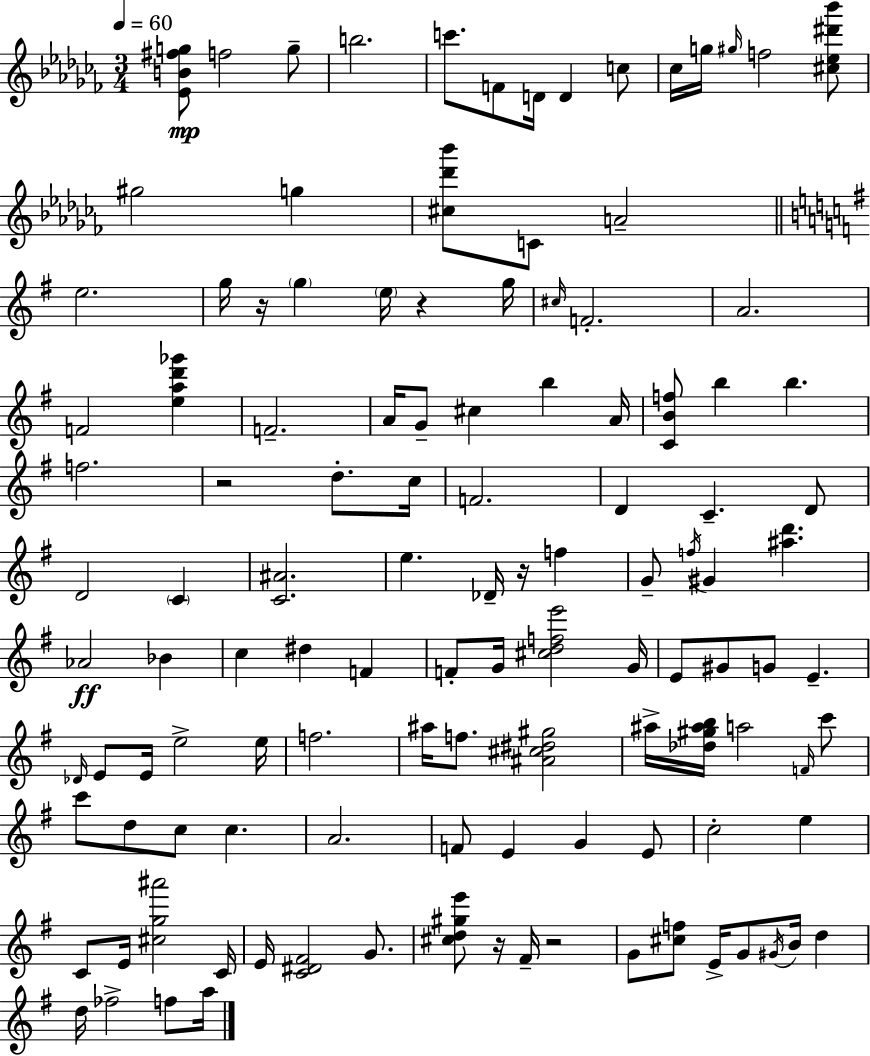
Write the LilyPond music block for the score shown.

{
  \clef treble
  \numericTimeSignature
  \time 3/4
  \key aes \minor
  \tempo 4 = 60
  <ees' b' fis'' g''>8\mp f''2 g''8-- | b''2. | c'''8. f'8 d'16 d'4 c''8 | ces''16 g''16 \grace { gis''16 } f''2 <cis'' ees'' dis''' bes'''>8 | \break gis''2 g''4 | <cis'' des''' bes'''>8 c'8 a'2-- | \bar "||" \break \key e \minor e''2. | g''16 r16 \parenthesize g''4 \parenthesize e''16 r4 g''16 | \grace { cis''16 } f'2.-. | a'2. | \break f'2 <e'' a'' d''' ges'''>4 | f'2.-- | a'16 g'8-- cis''4 b''4 a'16 | <c' b' f''>8 b''4 b''4. | \break f''2. | r2 d''8.-. c''16 | f'2. | d'4 c'4.-- d'8 | \break d'2 \parenthesize c'4 | <c' ais'>2. | e''4. des'16-- r16 f''4 | g'8-- \acciaccatura { f''16 } gis'4 <ais'' d'''>4. | \break aes'2\ff bes'4 | c''4 dis''4 f'4 | f'8-. g'16 <cis'' d'' f'' e'''>2 g'16 | e'8 gis'8 g'8 e'4.-- | \break \grace { des'16 } e'8 e'16 e''2-> e''16 | f''2. | ais''16 f''8. <ais' cis'' dis'' gis''>2 | ais''16-> <des'' gis'' ais'' b''>16 a''2 \grace { f'16 } c'''8 | \break c'''8 d''8 c''8 c''4. | a'2. | f'8 e'4 g'4 e'8 | c''2-. e''4 | \break c'8 e'16 <cis'' g'' ais'''>2 c'16 | e'16 <c' dis' fis'>2 g'8. | <cis'' d'' gis'' e'''>8 r16 fis'16-- r2 | g'8 <cis'' f''>8 e'16-> g'8 \acciaccatura { gis'16 } b'16 d''4 | \break d''16 fes''2-> f''8 a''16 | \bar "|."
}